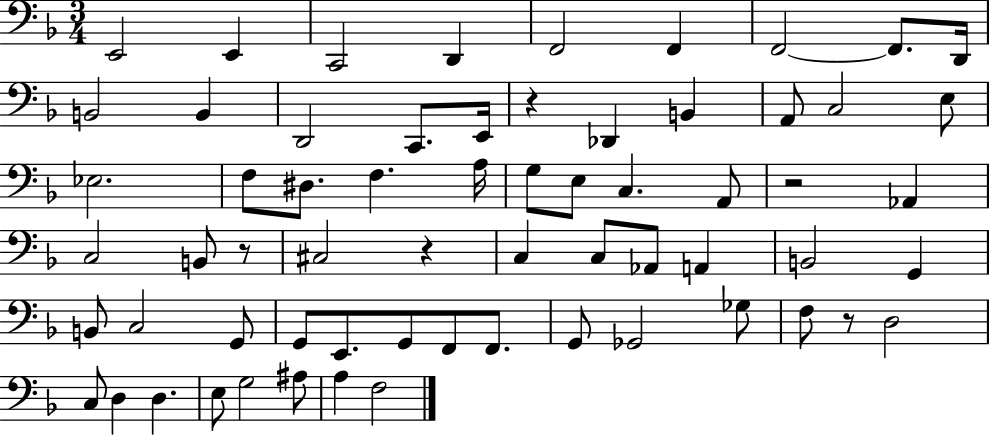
X:1
T:
M:3/4
L:1/8
K:F clef=bass
E,,4 E,,2 | C,,4 D,,2 | F,,4 F,,2 | F,,4- F,,3/2 D,,/2 |
=B,,4 =B,,2 | D,,4 C,,3/2 E,,/2 | z2 _D,,2 =B,,2 | A,, C,4 E, |
_E,6 | F, ^D,3/2 F,3 A,/2 | G, E, C,3 A,, | z4 _A,,2 |
C,4 =B,, z | ^C,4 z2 | C,2 C, _A,, =A,,2 | =B,,4 G,,2 |
=B,, C,4 G,, | G,, E,,3/2 G,, F,, F,,3/2 | G,, _G,,4 _G, | F, z D,4 |
C, D,2 D,3 | E, G,4 ^A, | A,2 F,4 |]